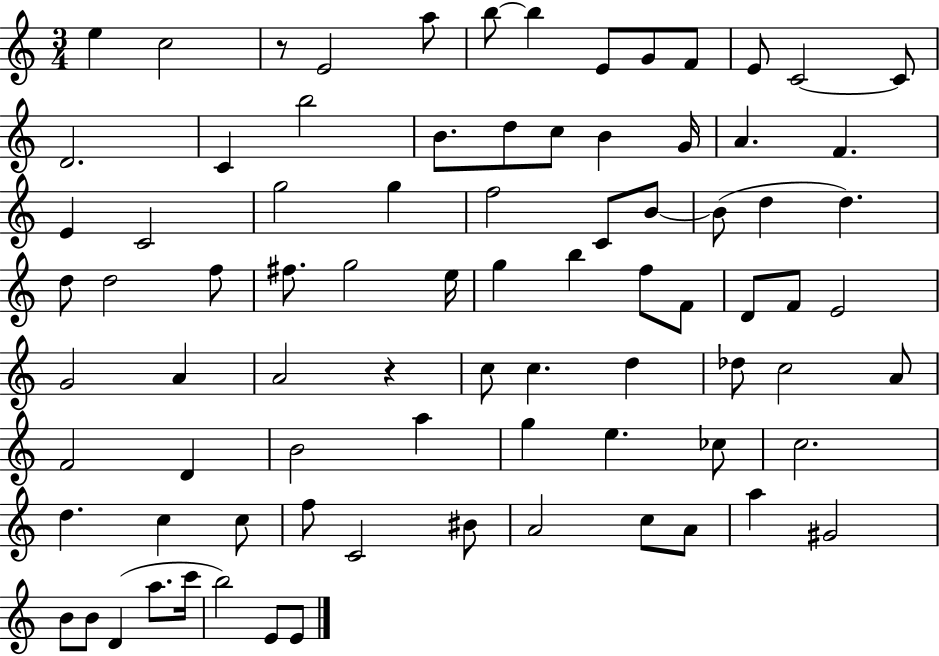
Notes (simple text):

E5/q C5/h R/e E4/h A5/e B5/e B5/q E4/e G4/e F4/e E4/e C4/h C4/e D4/h. C4/q B5/h B4/e. D5/e C5/e B4/q G4/s A4/q. F4/q. E4/q C4/h G5/h G5/q F5/h C4/e B4/e B4/e D5/q D5/q. D5/e D5/h F5/e F#5/e. G5/h E5/s G5/q B5/q F5/e F4/e D4/e F4/e E4/h G4/h A4/q A4/h R/q C5/e C5/q. D5/q Db5/e C5/h A4/e F4/h D4/q B4/h A5/q G5/q E5/q. Cb5/e C5/h. D5/q. C5/q C5/e F5/e C4/h B#4/e A4/h C5/e A4/e A5/q G#4/h B4/e B4/e D4/q A5/e. C6/s B5/h E4/e E4/e